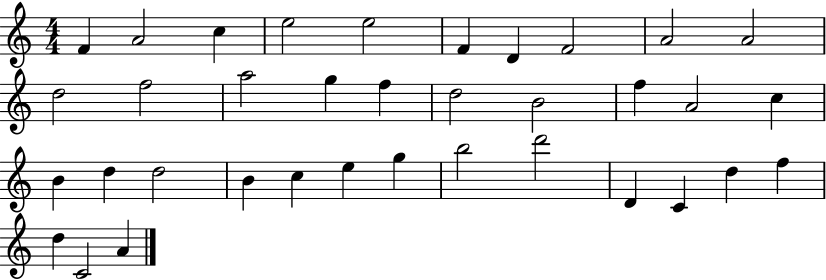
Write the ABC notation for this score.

X:1
T:
M:4/4
L:1/8
K:C
F2 A4 c2 | e4 e4 | F2 D2 F4 | A4 A4 |
d4 f4 | a4 g2 f2 | d4 B4 | f2 A4 c2 |
B2 d2 d4 | B2 c2 e2 g2 | b4 d'4 | D2 C2 d2 f2 |
d2 C4 A2 |]